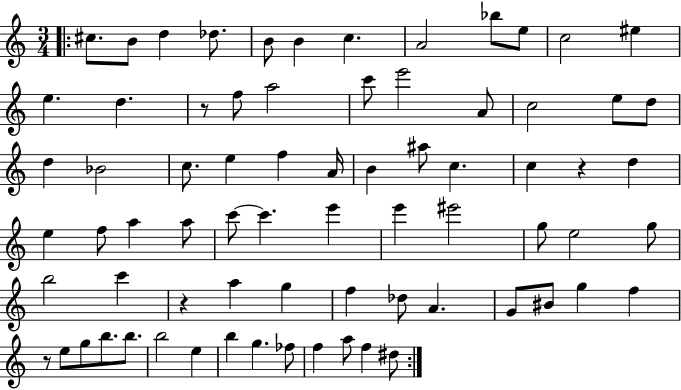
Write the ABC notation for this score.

X:1
T:
M:3/4
L:1/8
K:C
|: ^c3/2 B d2 _d3/2 | B B2 c3 | A4 _b e | c4 ^e2 |
e3 d3 | z f a4 | c' e'4 A | c4 e d |
d2 _B4 | c3/2 e2 f2 A/2 | B2 ^a c3 | c2 z2 d2 |
e2 f a2 a | c'- c'3 e'2 | e'2 ^e'4 | g e4 g |
b4 c'2 | z2 a2 g2 | f2 _d A3 | G ^B g2 f2 |
z e g b3/2 b3/2 | b4 e2 | b2 g3 _f | f2 a f2 ^d :|